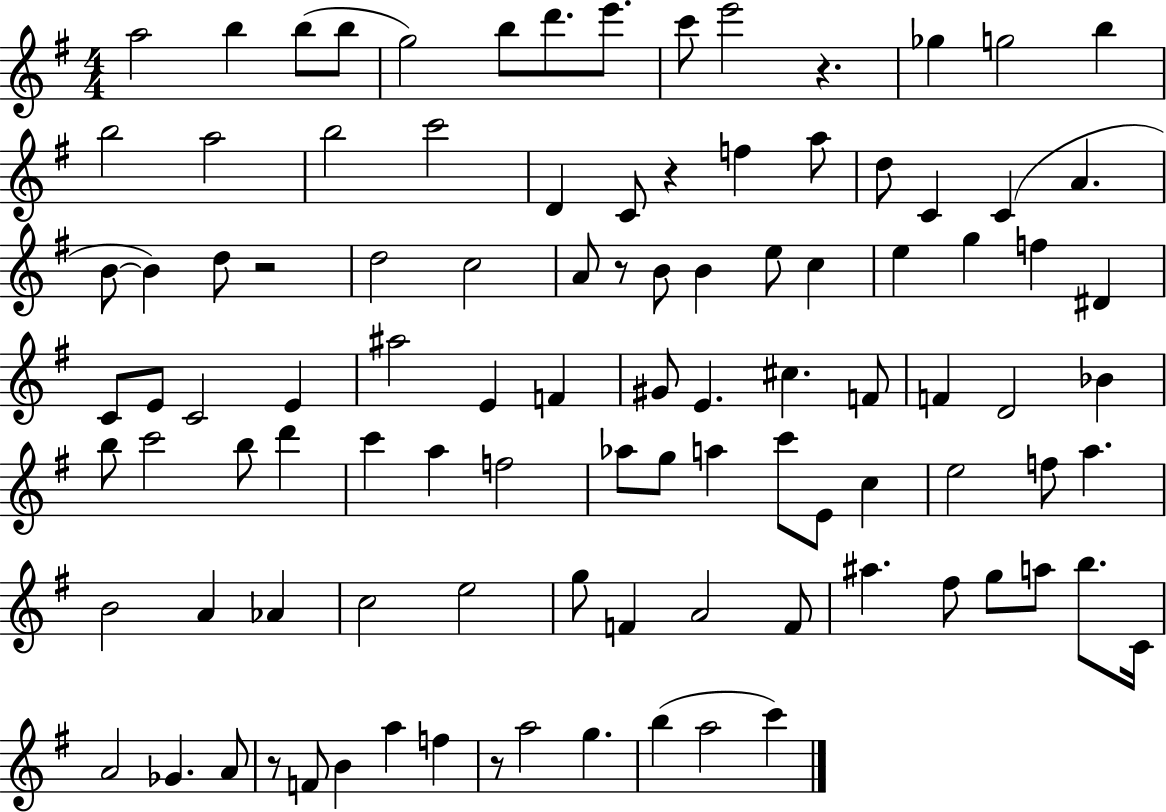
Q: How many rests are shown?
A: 6